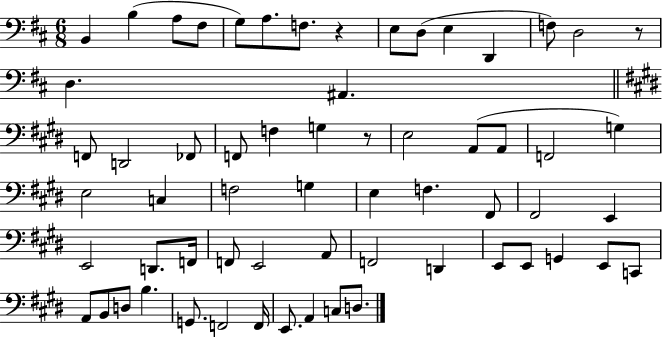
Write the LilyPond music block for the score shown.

{
  \clef bass
  \numericTimeSignature
  \time 6/8
  \key d \major
  b,4 b4( a8 fis8 | g8) a8. f8. r4 | e8 d8( e4 d,4 | f8) d2 r8 | \break d4. ais,4. | \bar "||" \break \key e \major f,8 d,2 fes,8 | f,8 f4 g4 r8 | e2 a,8( a,8 | f,2 g4) | \break e2 c4 | f2 g4 | e4 f4. fis,8 | fis,2 e,4 | \break e,2 d,8. f,16 | f,8 e,2 a,8 | f,2 d,4 | e,8 e,8 g,4 e,8 c,8 | \break a,8 b,8 d8 b4. | g,8. f,2 f,16 | e,8. a,4 c8 d8. | \bar "|."
}